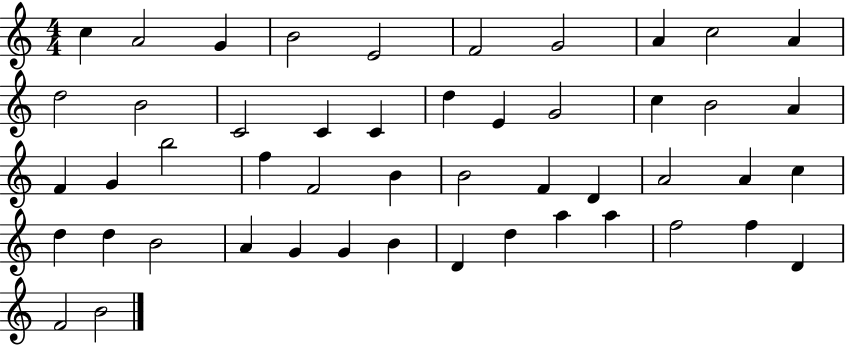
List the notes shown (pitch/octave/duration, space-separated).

C5/q A4/h G4/q B4/h E4/h F4/h G4/h A4/q C5/h A4/q D5/h B4/h C4/h C4/q C4/q D5/q E4/q G4/h C5/q B4/h A4/q F4/q G4/q B5/h F5/q F4/h B4/q B4/h F4/q D4/q A4/h A4/q C5/q D5/q D5/q B4/h A4/q G4/q G4/q B4/q D4/q D5/q A5/q A5/q F5/h F5/q D4/q F4/h B4/h